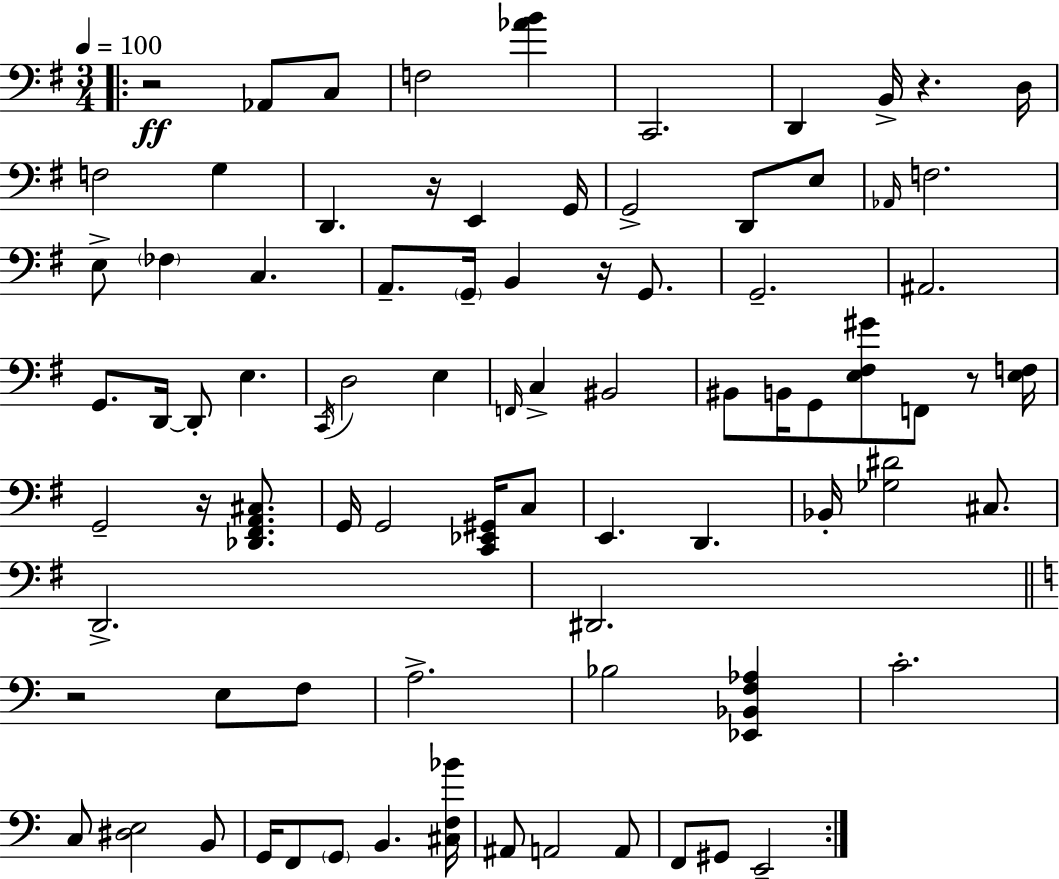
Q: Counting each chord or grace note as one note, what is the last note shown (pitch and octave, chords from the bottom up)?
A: E2